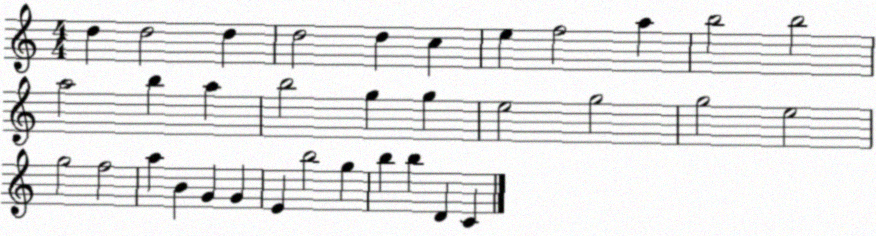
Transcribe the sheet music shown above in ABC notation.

X:1
T:
M:4/4
L:1/8
K:C
d2 d4 d2 | d4 d2 c2 | e2 f4 a2 | b4 b4 |
a4 b2 a2 | b4 g2 g2 | e4 g4 | g4 e4 |
g4 f4 | a2 B2 G2 G2 | E2 b4 g2 | b2 b2 D2 C2 |]